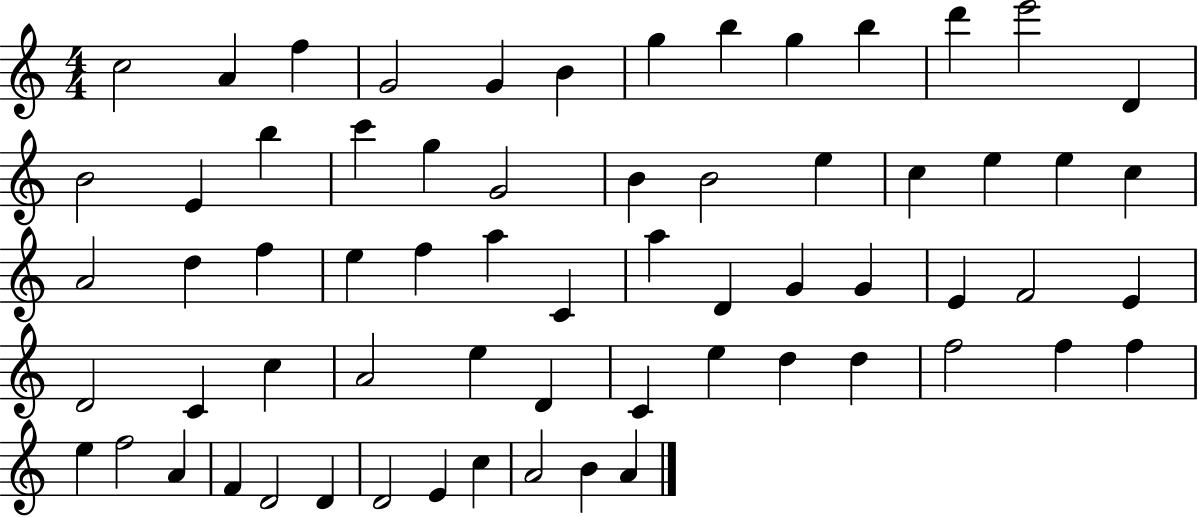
{
  \clef treble
  \numericTimeSignature
  \time 4/4
  \key c \major
  c''2 a'4 f''4 | g'2 g'4 b'4 | g''4 b''4 g''4 b''4 | d'''4 e'''2 d'4 | \break b'2 e'4 b''4 | c'''4 g''4 g'2 | b'4 b'2 e''4 | c''4 e''4 e''4 c''4 | \break a'2 d''4 f''4 | e''4 f''4 a''4 c'4 | a''4 d'4 g'4 g'4 | e'4 f'2 e'4 | \break d'2 c'4 c''4 | a'2 e''4 d'4 | c'4 e''4 d''4 d''4 | f''2 f''4 f''4 | \break e''4 f''2 a'4 | f'4 d'2 d'4 | d'2 e'4 c''4 | a'2 b'4 a'4 | \break \bar "|."
}